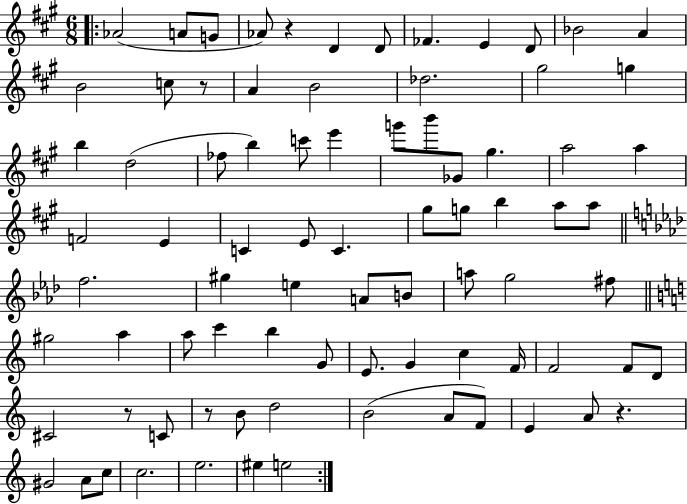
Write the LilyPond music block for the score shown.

{
  \clef treble
  \numericTimeSignature
  \time 6/8
  \key a \major
  \repeat volta 2 { \bar ".|:" aes'2( a'8 g'8 | aes'8) r4 d'4 d'8 | fes'4. e'4 d'8 | bes'2 a'4 | \break b'2 c''8 r8 | a'4 b'2 | des''2. | gis''2 g''4 | \break b''4 d''2( | fes''8 b''4) c'''8 e'''4 | g'''8 b'''8 ges'8 gis''4. | a''2 a''4 | \break f'2 e'4 | c'4 e'8 c'4. | gis''8 g''8 b''4 a''8 a''8 | \bar "||" \break \key aes \major f''2. | gis''4 e''4 a'8 b'8 | a''8 g''2 fis''8 | \bar "||" \break \key c \major gis''2 a''4 | a''8 c'''4 b''4 g'8 | e'8. g'4 c''4 f'16 | f'2 f'8 d'8 | \break cis'2 r8 c'8 | r8 b'8 d''2 | b'2( a'8 f'8) | e'4 a'8 r4. | \break gis'2 a'8 c''8 | c''2. | e''2. | eis''4 e''2 | \break }
}